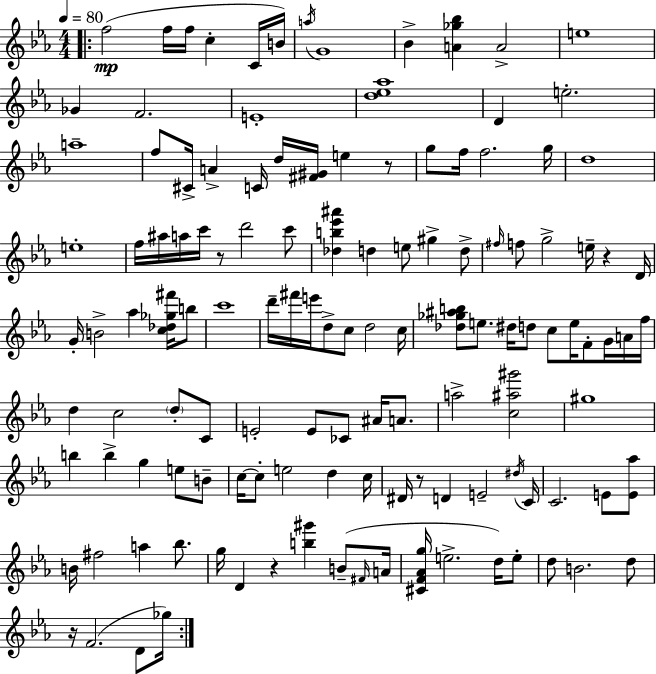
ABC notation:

X:1
T:
M:4/4
L:1/8
Q:1/4=80
K:Eb
|: (!mp!f4 f/2 f/2 .c2 C/2 =B/2) | {/=a/2} G8 | !accent!B2 [=A_gb]2 !accent!=A4 | =e8 |
_G2 F6 | .=E8 | [dea]8 | D2 .=e6 |
!tenuto!=a8 | f !accent!^C/2 !accent!=A2 =C/2 d/2 [^F^G]/2 =e2 z | g f/2 f6 g/2 | d8 |
.=e8 | f/2 ^a/2 =a/2 c'/2 z d'4 c' | [_d=be'^a']2 =d2 =e !accent!^g2 !accent!=d | {^f/2} =f !accent!g4 !tenuto!=e/2 z2 D/2 |
.G/2 !accent!=B4 a2 [c_d_g^f']/2 =b | c'8 | !tenuto!d'/2 ^f'/2 =e'/2 !accent!d c d4 c/2 | [_d_g^a=b] =e3/2 ^d/2 =d c =e/2 .F =G/2 =A/2 f/2 |
d2 c4 .d C | .=E4 =E _C ^A/2 =A3/2 | !accent!=a4 [c^a^g']4 | ^g8 |
=b2 !accent!=b2 g2 =e !tenuto!=B | c/2- .c =e4 d2 c/2 | ^D/2 z =D2 !tenuto!=E4 {/^d/2} C/2 | C6 =E [=Ea] |
=B/2 ^f4 =a2 _b3/2 | g/2 D2 z2 [=b^g']2 (!tenuto!=B {^F/2} =A/2 | [^CFAg]/2 !accent!=e6 d/2) .=e | d =B6 d |
z/2 (F6 D _g/2) :|